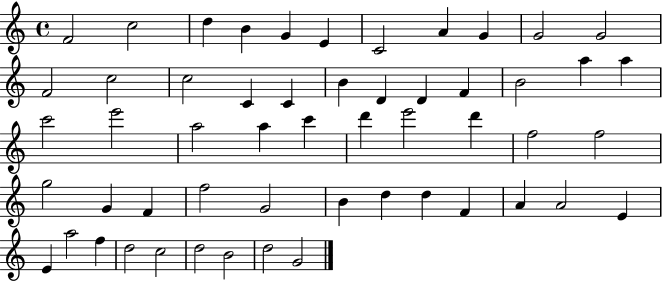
{
  \clef treble
  \time 4/4
  \defaultTimeSignature
  \key c \major
  f'2 c''2 | d''4 b'4 g'4 e'4 | c'2 a'4 g'4 | g'2 g'2 | \break f'2 c''2 | c''2 c'4 c'4 | b'4 d'4 d'4 f'4 | b'2 a''4 a''4 | \break c'''2 e'''2 | a''2 a''4 c'''4 | d'''4 e'''2 d'''4 | f''2 f''2 | \break g''2 g'4 f'4 | f''2 g'2 | b'4 d''4 d''4 f'4 | a'4 a'2 e'4 | \break e'4 a''2 f''4 | d''2 c''2 | d''2 b'2 | d''2 g'2 | \break \bar "|."
}